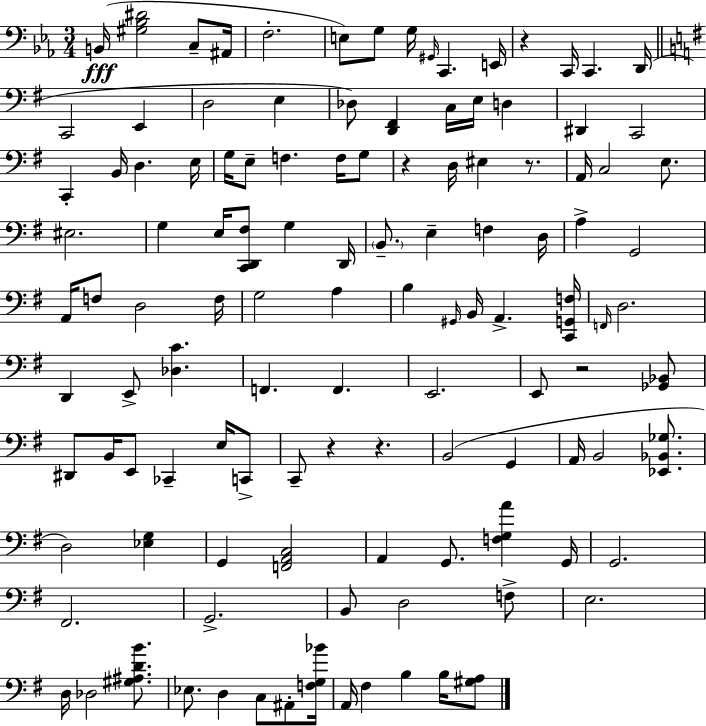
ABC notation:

X:1
T:
M:3/4
L:1/8
K:Cm clef=bass
(!fff!=B,,/2 [^G,_B,^D]4 !tenuto!C, ^A,,/2 | .F,6 | =E,) G, G,/2 {^G,,/2} C,,3 =E,,/2 | z2 C,,/2 C,,3 (D,,/2 ||
K:G clef=bass
C,,4 E,,2 | D,4 E,2 | _D,) [=D,,F,,]2 C,/2 E,/2 =D,2 | ^D,,2 C,,4 |
.C,,2 B,,/2 D,3 E,/2 | G,/2 !tenuto!E, =F,3 =F,/2 G, | z2 D,/2 ^E,2 z3/2 | A,,/2 C,4 E,3/2 |
^E,6 | G,2 E,/2 [C,,D,,F,] G,2 D,,/2 | !tenuto!B,,3/2 !tenuto!E,2 =F,2 D,/2 | !accent!A,2 G,,4 |
A,,/2 =F, D,4 =F,/2 | G,4 A,2 | B,2 {^G,,/2} B,,/2 !accent!A,,3 [C,,=G,,=F,]/2 | {=F,,/2} D,6 |
D,,2 !accent!E,, [_D,C]3 | =F,,3 =F,,3 | E,,6 | E,, z4 [_G,,_B,,] |
^D,, B,,/2 E,, !tenuto!_C,,2 E,/2 !accent!=C,, | !tenuto!C,, z2 z3 | (B,,4 G,,2 | A,,/2 B,,4 [_E,,_B,,_G,]3/2 |
D,4) [_E,G,]2 | G,,2 [=F,,A,,C,]4 | A,,2 G,,3/2 [=F,G,A]2 G,,/2 | G,,6 |
F,,6 | !accent!G,,6 | B,, D,4 !accent!=F, | E,6 |
D,/2 _D,4 [^G,^A,=DB]3/2 | _E,3/2 D,2 C, .^A,, [=F,G,_B]/2 | A,,/2 F,2 B,2 B,/2 [^G,A,] |]